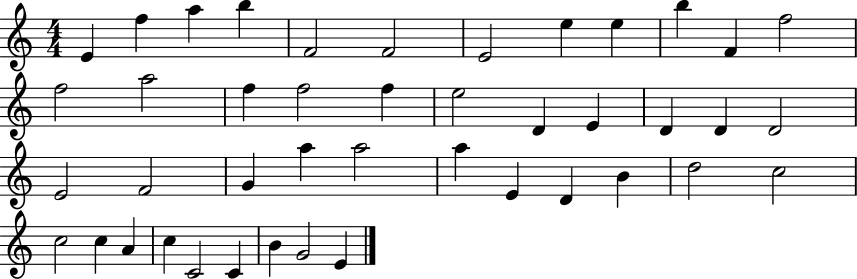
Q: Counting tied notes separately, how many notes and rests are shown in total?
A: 43